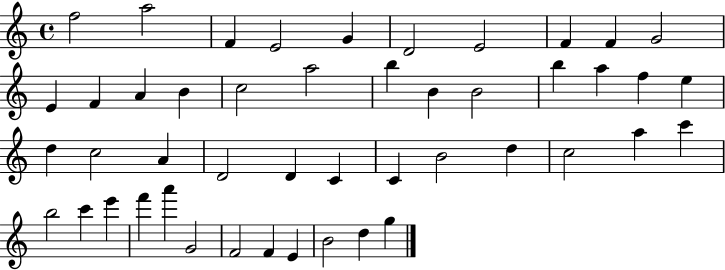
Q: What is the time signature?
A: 4/4